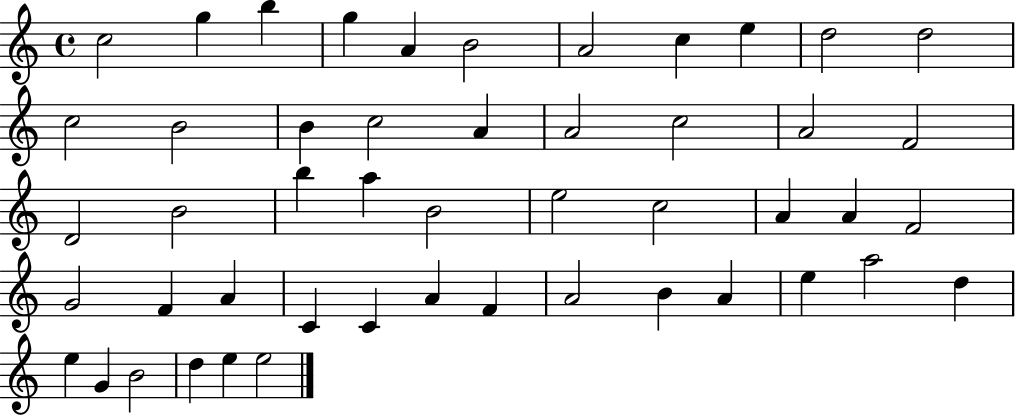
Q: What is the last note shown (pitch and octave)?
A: E5